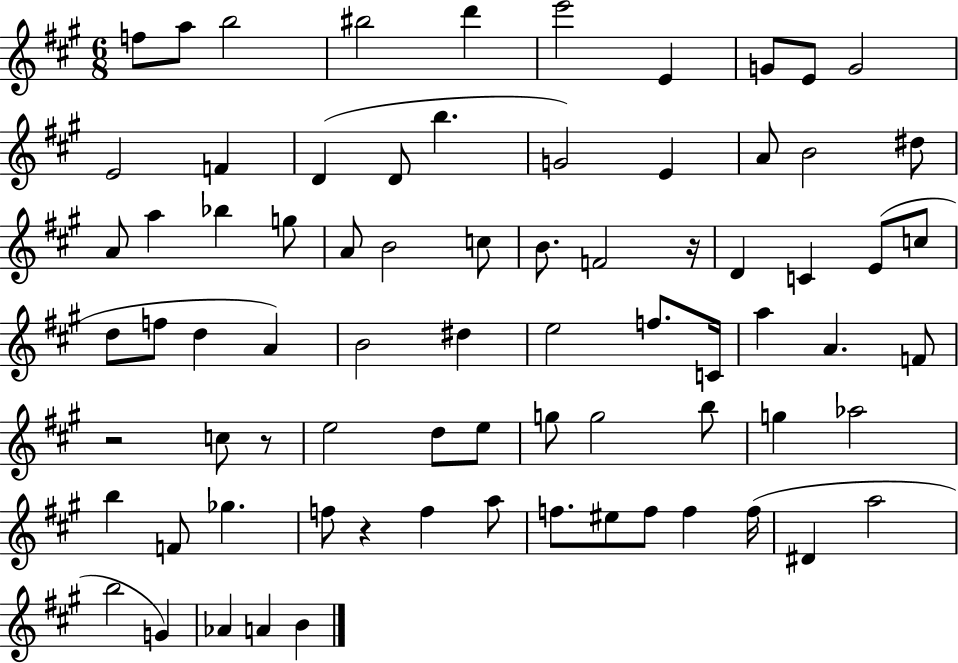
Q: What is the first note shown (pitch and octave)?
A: F5